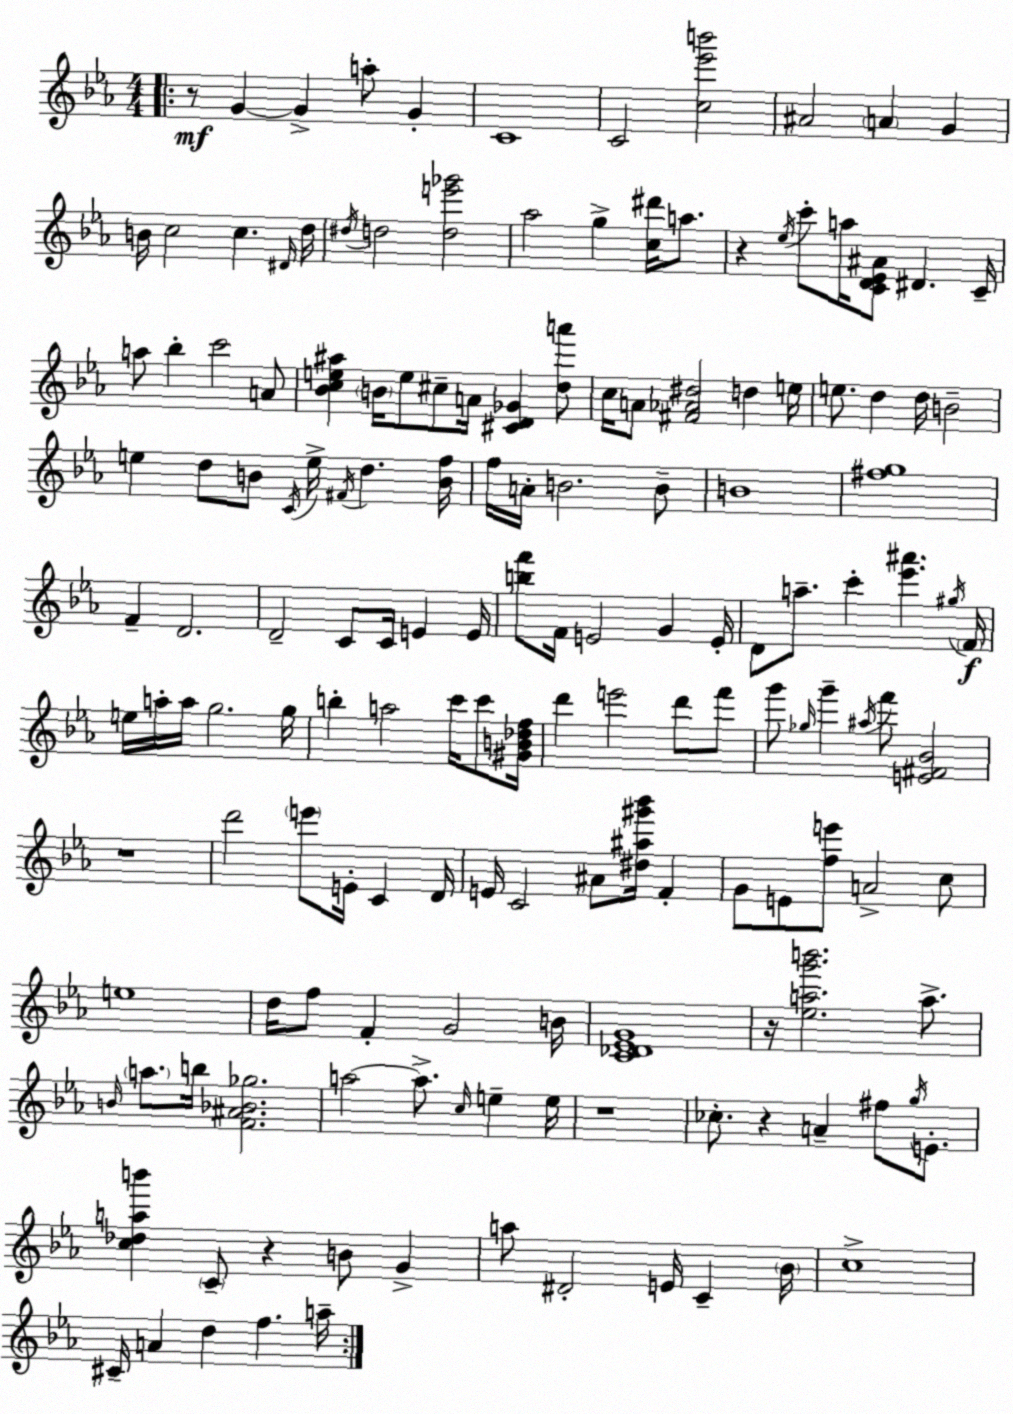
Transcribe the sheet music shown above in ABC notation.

X:1
T:
M:4/4
L:1/8
K:Eb
|: !mf!z G2- !accent!G2 .=a .G2 | C8 | C4 [ce'=b']4 | ^A4 =A2 G2 |
=B/2 c4 c3 {^D/2} =d/2 | {/^d/2} =d4 [=d=e'_g']4 | a4 !accent!g2 [c^d']/2 =a3/2 | z2 {/e/2} .c' =a/2 [CDE^A] ^D3 !tenuto!C/2 |
=a .b2 c'4 =A | [Bc=e^a]2 =B/2 =e !tenuto!^c =A/2 [^CD_G]2 [d=a'] | c/2 =A [^F_A^d]4 =d2 =e/2 | =e3/2 d2 d/2 !tenuto!=B4 |
=e2 d =B {/C/2} !accent!=e/2 {/^F/2} d3 [=B=f]/2 | f/2 .=A/2 =B6 !tenuto!=B | =B8 | [^fg]8 |
!tenuto!F2 D6 | !tenuto!D4 C C/2 =E2 =E/2 | [=bf'] F/2 =E4 G2 .=E/2 | D !tenuto!=a3/2 .c'2 [e'^a']3 {/^g/2} !f!F/2 |
=e/2 .=a/2 =a/2 g6 g/2 | .=b2 =a4 c'/2 c' [^G=B_df]/2 | d'2 =e'4 d' f' | g' {_g/2} !tenuto!=g'2 {/^a/2} f' [=E^FB]4 |
z8 | d'4 =e' .=E/2 C2 D/2 | =E/2 C4 ^A [^d^a^g'b']/2 .F2 | G =E [f=e'] !accent!=A4 c |
=e8 | d/2 f .F2 G4 =B/2 | [C_DEG]8 | z/2 [e=ag'=b']6 !accent!=a3/2 |
{=B/2} =a3/2 =b/2 [F^A_B_g]6 | =a4- !accent!=a3/2 {c/2} !tenuto!=e2 =e/2 | z8 | ._c3/2 z2 !tenuto!=A2 ^f {/g/2} .=E3/2 |
[c_d=a=b']2 !tenuto!C z2 =B !accent!G2 | =a .^D4 =E/2 !tenuto!C2 B/2 | !accent!c8 | !tenuto!^C/2 =A2 d2 f3 !tenuto!=a/2 :|